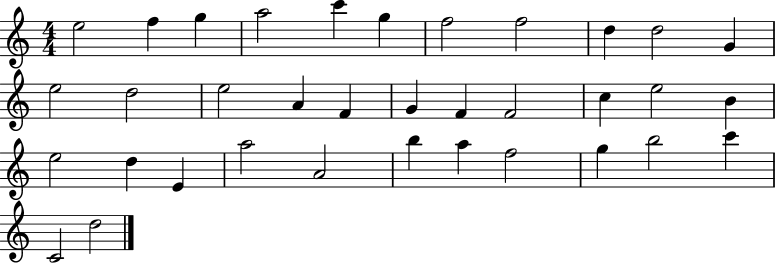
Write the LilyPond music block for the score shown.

{
  \clef treble
  \numericTimeSignature
  \time 4/4
  \key c \major
  e''2 f''4 g''4 | a''2 c'''4 g''4 | f''2 f''2 | d''4 d''2 g'4 | \break e''2 d''2 | e''2 a'4 f'4 | g'4 f'4 f'2 | c''4 e''2 b'4 | \break e''2 d''4 e'4 | a''2 a'2 | b''4 a''4 f''2 | g''4 b''2 c'''4 | \break c'2 d''2 | \bar "|."
}